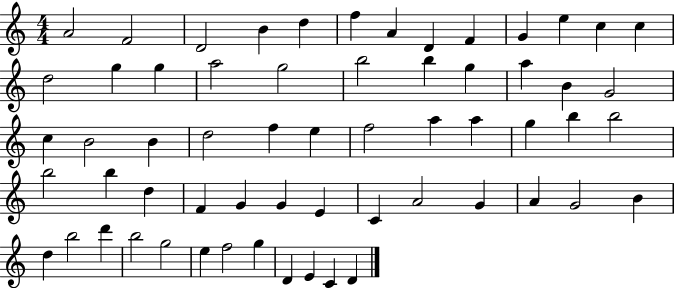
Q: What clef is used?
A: treble